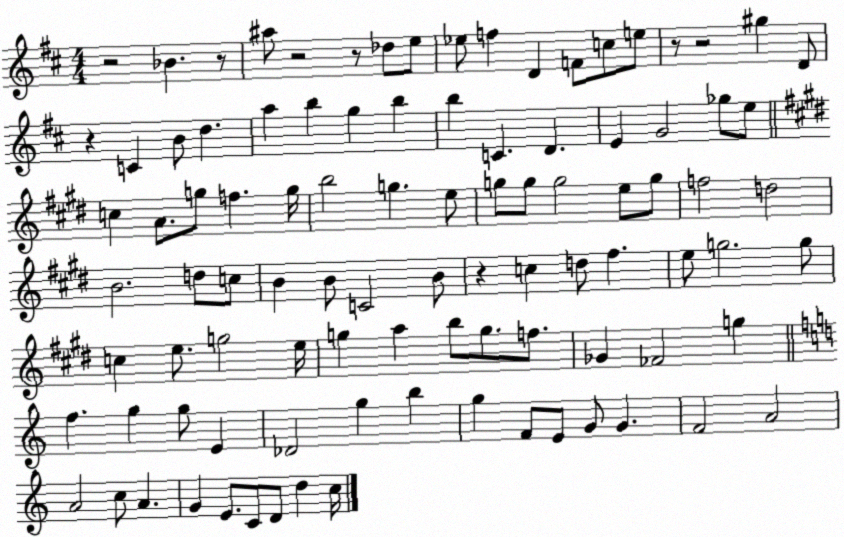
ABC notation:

X:1
T:
M:4/4
L:1/8
K:D
z4 _B3 z | ^a z4 z _d e | _e =f2 D2 =F =c =e | z z4 ^g2 D |
z2 =C2 B d3 | a2 b2 g2 b2 | b2 =C3 D3 | E2 G4 _g e ||
K:E
=c2 A3/2 =g =f3 =g/2 | b4 =g3 e | =g =g =g4 e =g | =f4 =d4 |
B6 =d =c | B2 B =C4 B | z2 =c2 =d f3 | e =g6 =g |
=c2 e3/2 =g4 e/2 | =g2 a2 b =g3/2 =f3/2 | _G2 _F4 =g2 ||
K:C
f3 g2 g E2 | _D4 g2 b2 | g2 F E G G3 | F4 A4 |
A4 c A3 | G2 E3/2 C D d2 c/2 |]